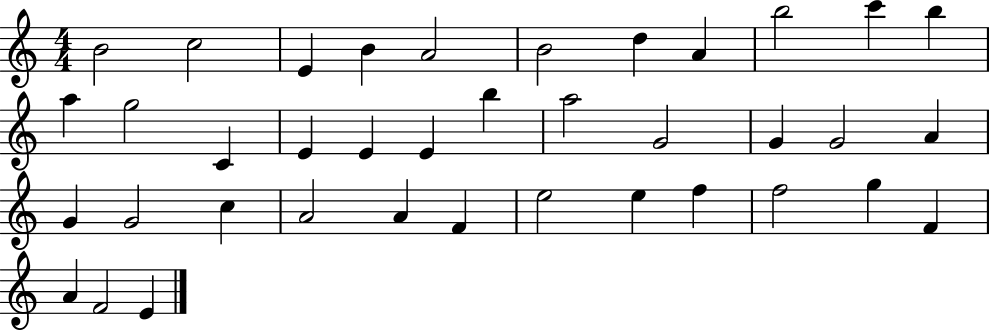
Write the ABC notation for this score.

X:1
T:
M:4/4
L:1/8
K:C
B4 c4 | E2 B2 A4 | B4 d2 A2 | b4 c'2 b2 |
a2 g4 C2 | E2 E2 E2 b2 | a4 G4 | G2 G4 A2 |
G2 G4 c2 | A4 A2 F2 | e4 e2 f2 | f4 g2 F2 |
A2 F4 E2 |]